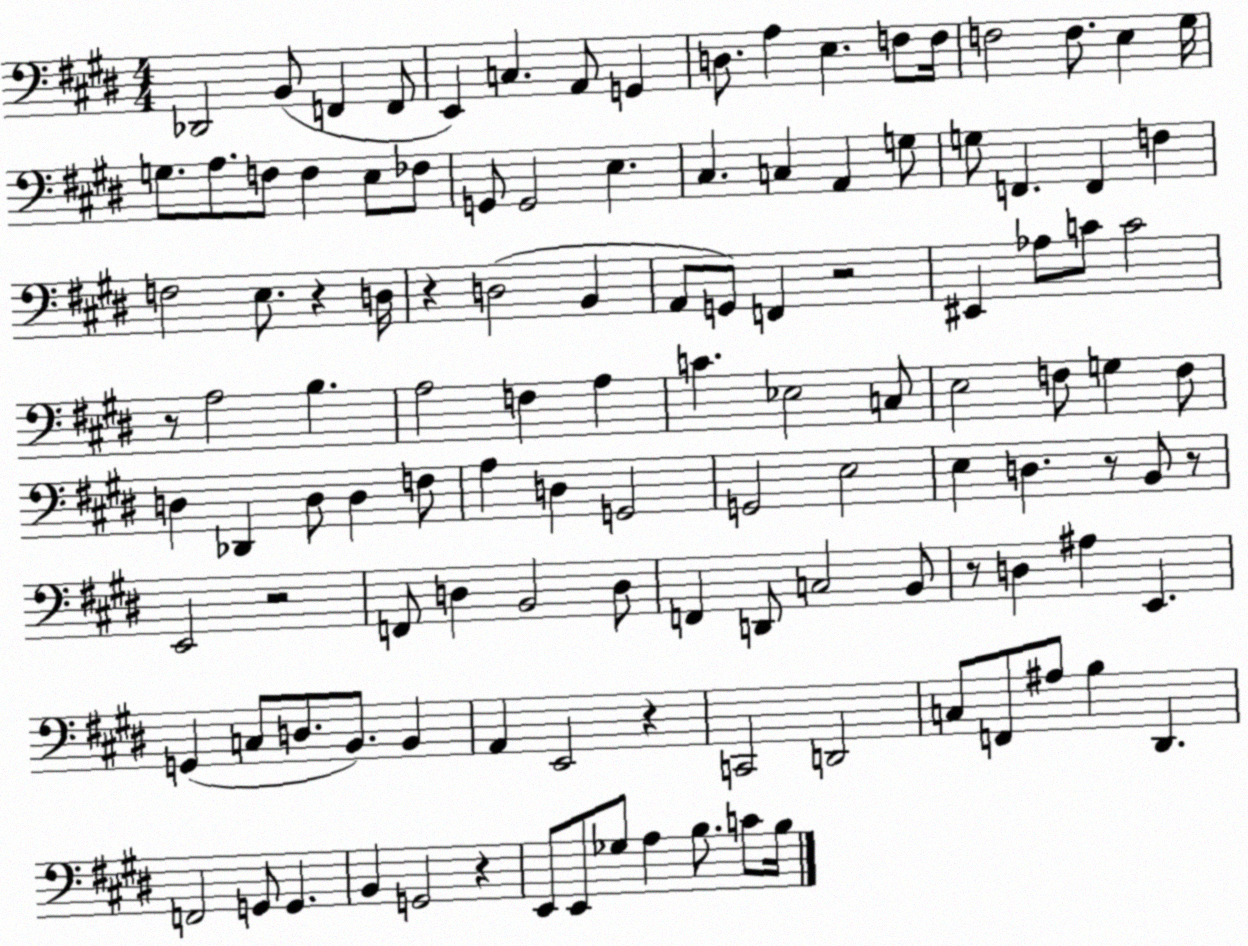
X:1
T:
M:4/4
L:1/8
K:E clef=bass
_D,,4 (B,, =F,,2 =F,, | E,,2) =C,3 A,, =G,,2 | =D,3/2 A,2 E,3 =F, =F,/2 | =F,4 =F,3/2 E,2 G,/2 |
=G,3/2 A,3/2 =F, =F,2 E, _F, | =G,, =G,,4 E,3 | C,3 =C,2 A,,2 =G, | =G, =F,,3 =F,,2 =F,2 |
=F,4 E,3/2 z2 =D,/2 | z2 (=D,4 B,,2 | A,, =G,,) =F,,2 z4 | ^E,,2 _A, =C =C4 |
z A,4 B,3 | A,4 =F,2 A,2 | =C3 _E,4 =C, | E,4 =F, =G,2 =F, |
=D,2 _D,,2 =D, =D,2 =F, | A,2 =D,2 =G,,4 | =G,,4 E,4 | E,2 =D,3 z B,, z |
E,,4 z4 | =F,, =D,2 B,,4 =D, | =F,,2 =D,, =C,4 B,, | z =D,2 ^A,2 E,,3 |
(=G,,2 =C, =D,3/2 B,,3/2) B,,2 | A,,2 E,,4 z2 | =C,,4 =D,,4 | =C, =F,, ^A, B,2 D,,3 |
=F,,4 =G,, =G,,3 | B,,2 =G,,4 z2 | E,, E,, _G, A,2 B,3/2 =C B,/2 |]